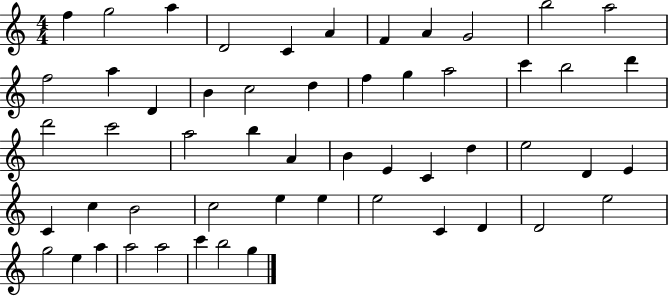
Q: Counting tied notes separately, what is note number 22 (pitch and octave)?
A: B5